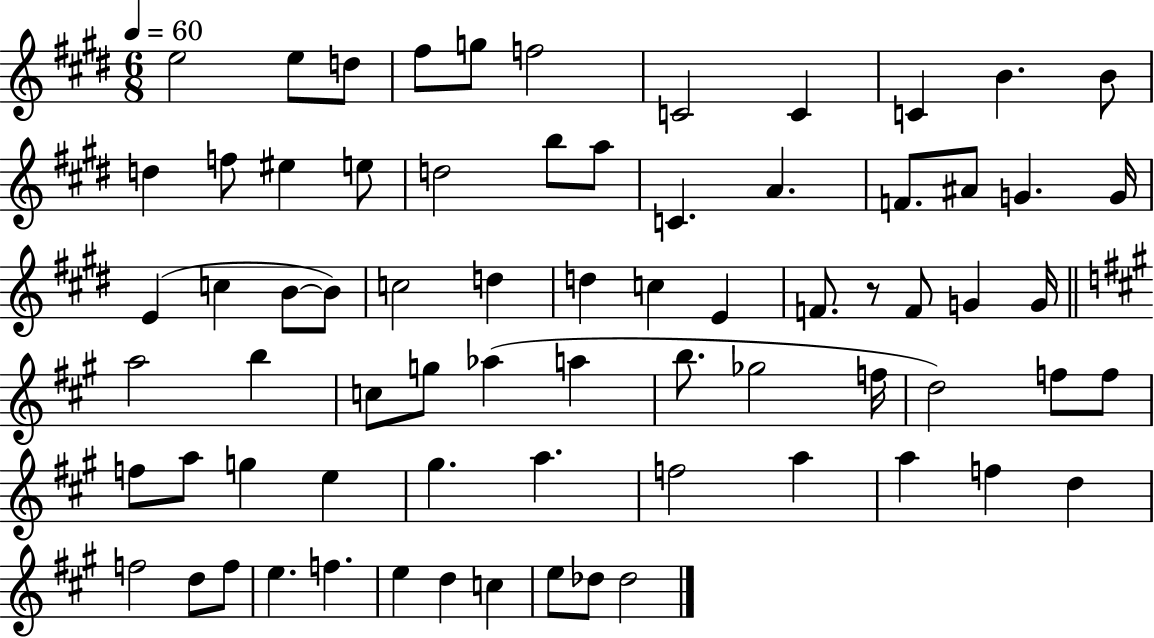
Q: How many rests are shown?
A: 1